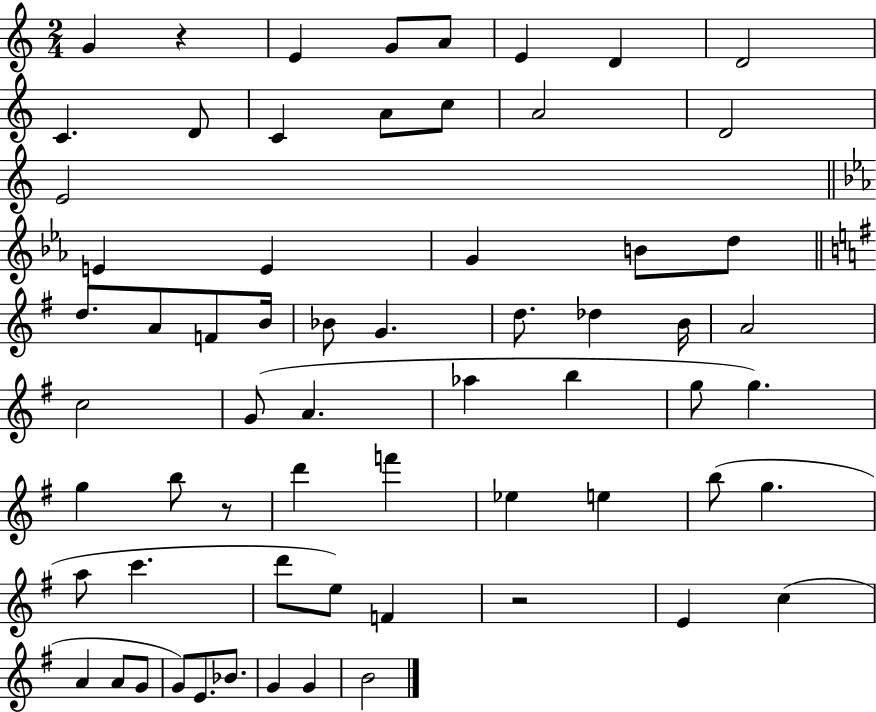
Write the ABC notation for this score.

X:1
T:
M:2/4
L:1/8
K:C
G2 z2 | E2 G A | E2 D2 | D4 |
C3 D | C2 A c | A4 | D4 |
E4 ||
K:Eb
=E2 =E2 | G2 =B d ||
K:G
d3/2 A =F B/2 | _B G3 | d3/2 _d2 B/2 | A4 |
c4 | (G A3 | _a2 b2 | g g3) |
g2 b z | d'2 =f'2 | _e2 =e2 | (b g3 |
a c'3 | d' e) =F2 | z4 | E2 (c2 |
A2 A G | G) E3/2 _B3/2 | G2 G2 | B4 |]